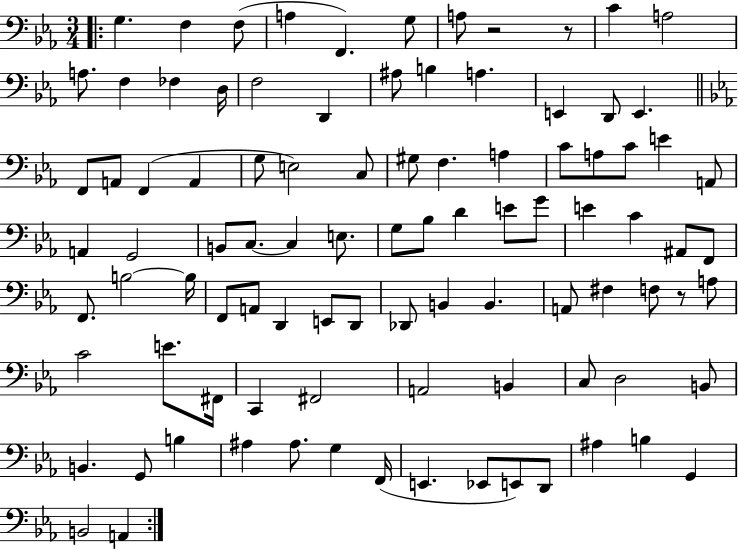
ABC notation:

X:1
T:
M:3/4
L:1/8
K:Eb clef=bass
|: G,3 F,2 (F, | =A,2 F,,3) G, | =A, z4 z | C2 =A,4 |
=A,3/2 F,2 _F,2 D,/2 | F,4 D,,2 | ^A, =B,2 =A,3 | =E,,2 D,, =E,,3 ||
K:Eb clef=bass
F,, =A,, (F,,2 =A,,2 | G, =E,4) C, | ^G, F,3 =A,2 | C =A, C =E2 =A,, |
=A,,2 G,,4 | =B,, C,3/2- C,2 =E,3/2 | G, B, D2 =E G | =E2 C2 ^A,, F,, |
F,,3/2 =B,4- =B,/2 | F,, =A,, D,,2 =E,, D,, | _D,, =B,,2 =B,,3 | =A,, ^F,2 =F, z =A, |
C4 =E3/2 ^F,,/2 | C,,2 ^F,,4 | =A,,4 =B,,2 | C, D,4 =B,, |
=B,,3 G,, =B,2 | ^A,2 ^A,3/2 G,2 (F,,/2 | =E,,3 _E,, =E,,) D,, | ^A,2 =B,2 G,,2 |
=B,,4 =A,,2 :|